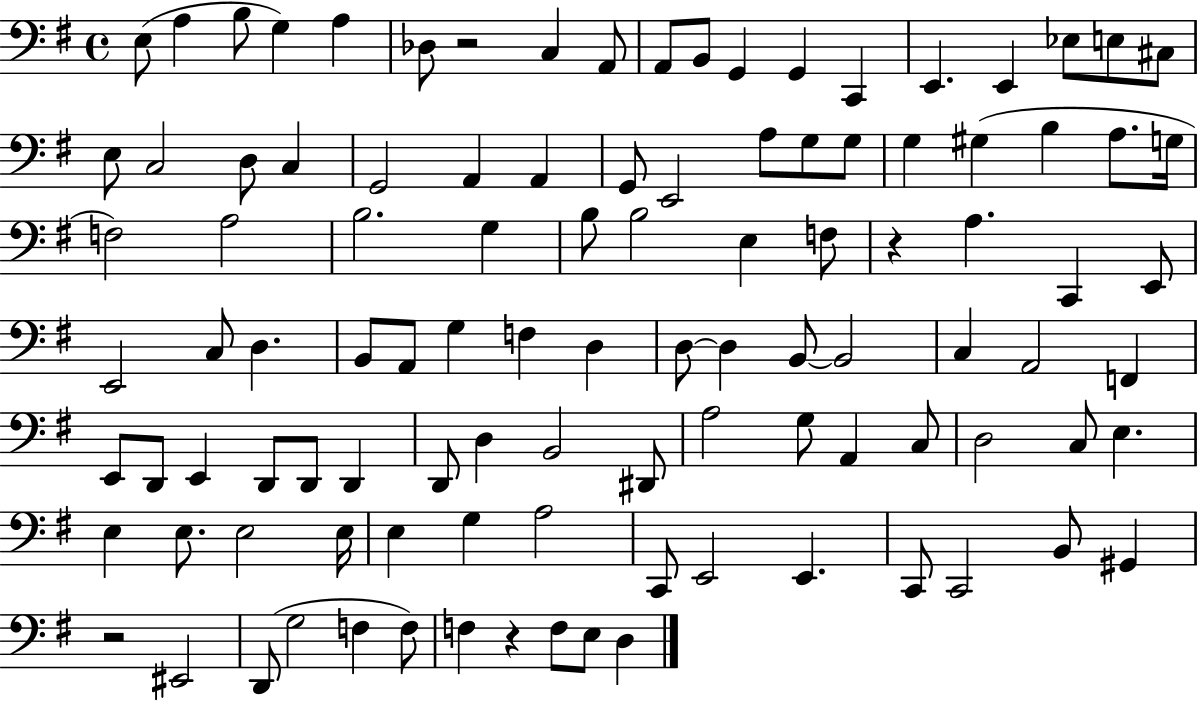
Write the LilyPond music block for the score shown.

{
  \clef bass
  \time 4/4
  \defaultTimeSignature
  \key g \major
  e8( a4 b8 g4) a4 | des8 r2 c4 a,8 | a,8 b,8 g,4 g,4 c,4 | e,4. e,4 ees8 e8 cis8 | \break e8 c2 d8 c4 | g,2 a,4 a,4 | g,8 e,2 a8 g8 g8 | g4 gis4( b4 a8. g16 | \break f2) a2 | b2. g4 | b8 b2 e4 f8 | r4 a4. c,4 e,8 | \break e,2 c8 d4. | b,8 a,8 g4 f4 d4 | d8~ d4 b,8~ b,2 | c4 a,2 f,4 | \break e,8 d,8 e,4 d,8 d,8 d,4 | d,8 d4 b,2 dis,8 | a2 g8 a,4 c8 | d2 c8 e4. | \break e4 e8. e2 e16 | e4 g4 a2 | c,8 e,2 e,4. | c,8 c,2 b,8 gis,4 | \break r2 eis,2 | d,8( g2 f4 f8) | f4 r4 f8 e8 d4 | \bar "|."
}